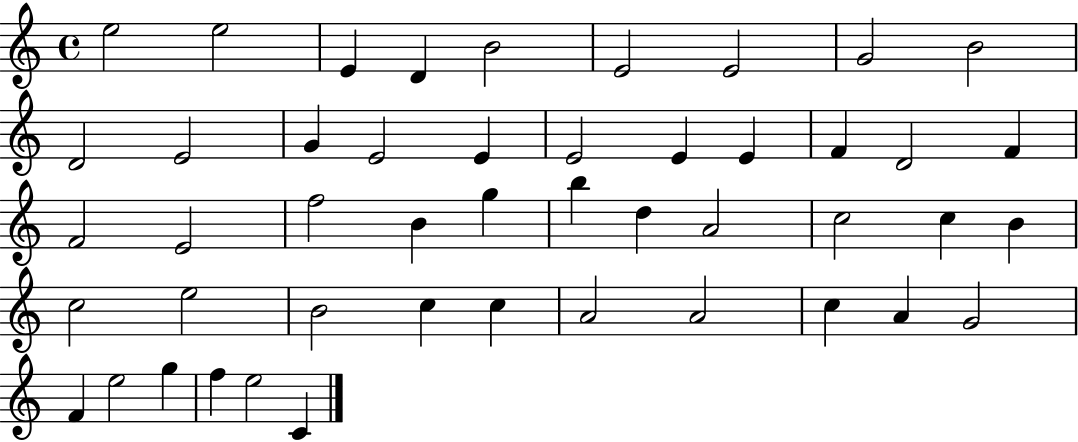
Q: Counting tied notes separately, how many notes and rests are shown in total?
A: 47